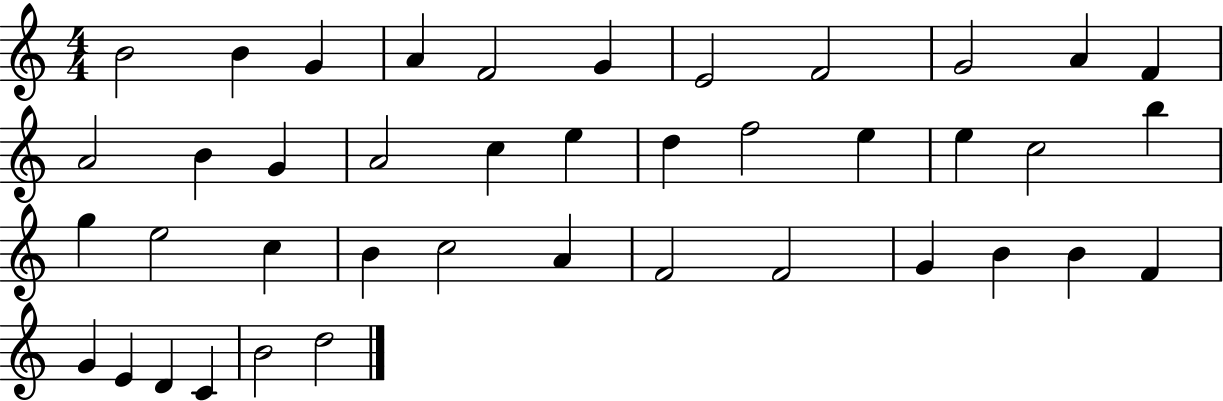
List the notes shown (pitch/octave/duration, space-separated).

B4/h B4/q G4/q A4/q F4/h G4/q E4/h F4/h G4/h A4/q F4/q A4/h B4/q G4/q A4/h C5/q E5/q D5/q F5/h E5/q E5/q C5/h B5/q G5/q E5/h C5/q B4/q C5/h A4/q F4/h F4/h G4/q B4/q B4/q F4/q G4/q E4/q D4/q C4/q B4/h D5/h